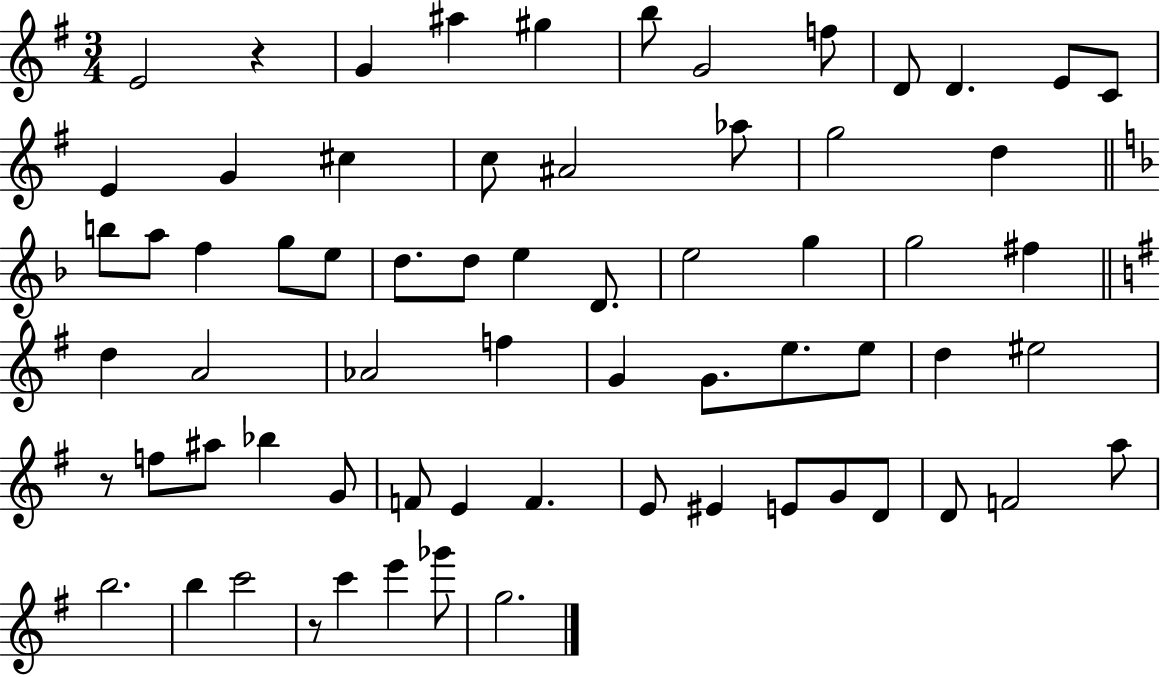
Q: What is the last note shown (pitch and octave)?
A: G5